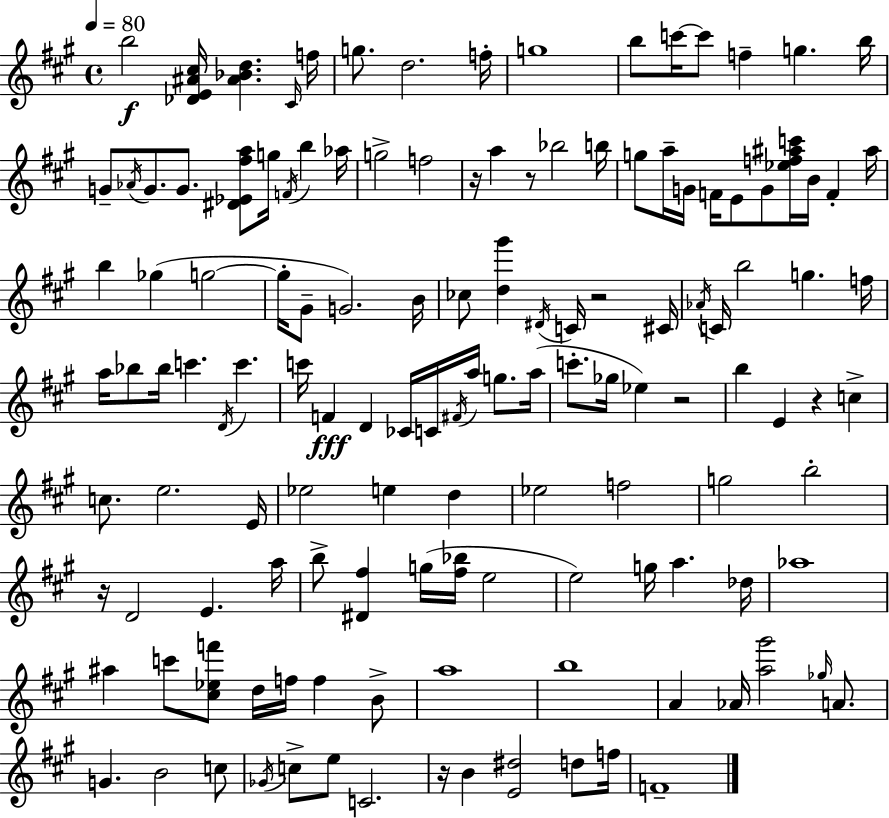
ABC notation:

X:1
T:
M:C
L:1/8
Q:1/4=80
K:A
!f!b4 [_DE^Ac]/2 [^A_B=d]3 {C/2} =f/2 | =g3/2 d6 .=f/2 | =g8 | b =c'/2- =c' !tenuto!=f2 =g3 b/2 |
!tenuto!=G {/_A/2} =G3/2 =G3/2 [^D_Ef=a] =g/2 {/=F/2} b2 _a/2 | !accent!=g4 =f4 | z/2 a2 z _b4 =b/2 | =g !tenuto!a/2 =G/2 =F/2 E =G [_e=f^a=c']/2 B/2 .=F2 ^a/2 |
b2 (_g2 =g4- | .=g/2 !tenuto!^G =G6) B/2 | _c [dg']2 {/^D/2} =C/2 z4 ^C/2 | {/_A/2} =C/2 b4 =g3 =f/2 |
a/2 _b _b/2 =c'3 {/D/2} =c'3 | =c'/2 !fff!=F2 D2 _C/2 =C/2 {/^F/2} a/2 =g3/2 (a/2 | .=c'3/2 _g/2 _e2) z4 | b2 E2 z2 !accent!=c2 |
=c3/2 e6 E/2 | _e4 =e2 d2 | _e4 =f4 | =g4 .b4 |
z/2 D4 E3 a/2 | !accent!b [^Df]2 (=g/2 [f_b]/2 e4 | e4) =g/2 a3 _d/2 | _a8 |
^a2 =c' [^c_e=f'] d/2 =f/2 =f2 !accent!B | a8 | b8 | A2 _A/2 [=ag']4 {_g/2} =A3/2 |
=G3 B4 =c | {/_G/2} !accent!=c e =C6 | z/2 B2 [E^d]4 =d =f/2 | !tenuto!=F8 |]